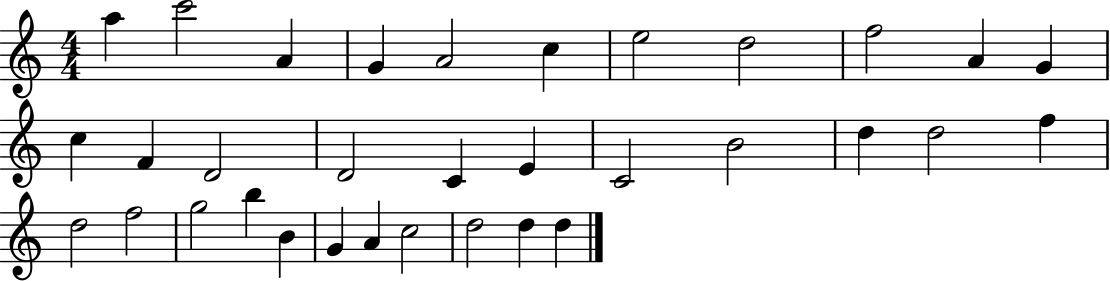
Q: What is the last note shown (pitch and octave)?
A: D5